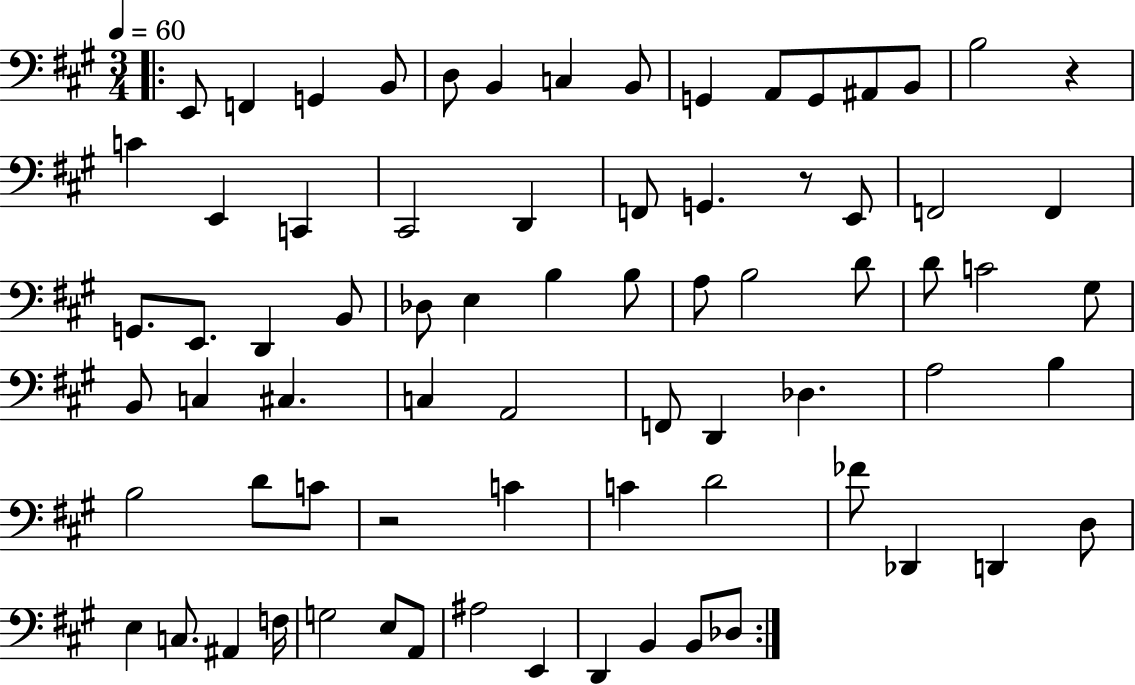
X:1
T:
M:3/4
L:1/8
Q:1/4=60
K:A clef=bass
|: E,, =F,,2 =G,,2 B,, | D, B,,2 =C,2 B,, | =G,,2 A,, =G,, ^A,, B,, | B,4 z2 |
=C2 E,,2 =C,,2 | C,,4 D,,2 | =F,, =G,,3 z E,, | =F,,4 =F,,2 |
=G,,3/2 E,,3/2 D,,2 B,, | _D, E,2 B,2 B, | A, B,4 D | D =C4 G, |
B,, =C,2 ^C,3 | =C,2 A,,4 | =F,, D,,2 _D,3 | A,4 B,2 |
B,4 D =C | z4 =C2 | =C2 D4 | _F _D,,2 =D,,2 =D, |
E,2 =C,3/2 ^A,,2 =F,/2 | =G,4 E, A,, | ^A,4 E,,2 | D,,2 B,,2 B,, _D, :|